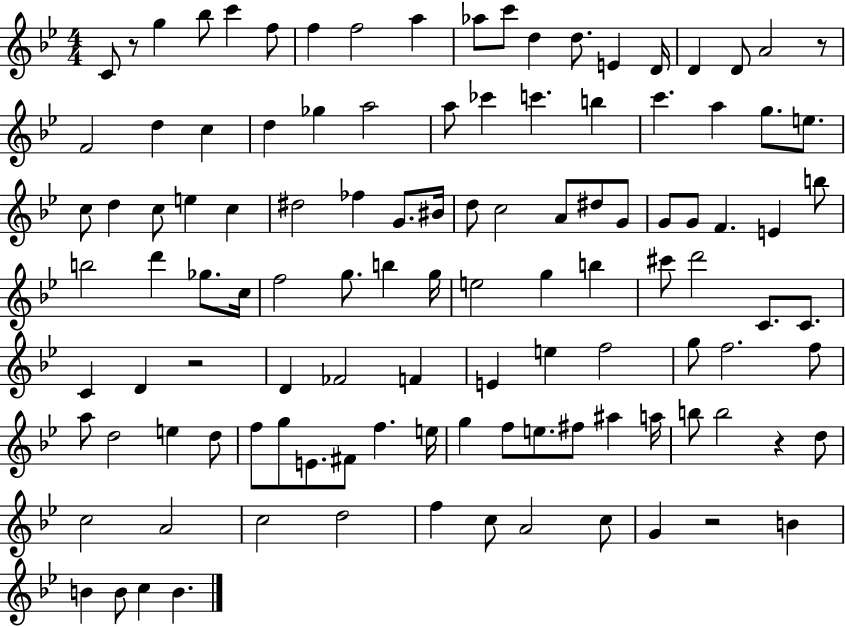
X:1
T:
M:4/4
L:1/8
K:Bb
C z g2 b c'2 f | f2 f4 a2 | _a c' d2 d3/2 =E2 D/2 | D2 D A4 z |
F4 d2 c2 | d2 _g2 a4 | a _c'2 =c'3 =b2 | c'3 a2 g3/2 =e3/2 |
c d2 c =e2 c2 | ^d4 _f2 G3/2 ^B/2 | d c4 A ^d G | G G F3 =E2 =b |
=b4 d'2 _g3/2 c/2 | f4 g3/2 =b2 g/2 | =e4 g2 =b2 | ^c' d'4 =C3/2 =C3/2 |
C2 D2 z4 | D2 _F4 =F2 | =E2 =e2 f4 | g f6 f |
a d4 =e2 d | f g =E3/2 ^F =f3 =e/2 | g2 f =e3/2 ^f ^a2 =a/2 | =b =b4 z2 d |
c4 A4 | c4 d4 | f2 c A4 c | G2 z4 =B2 |
=B2 =B c2 =B3 |]